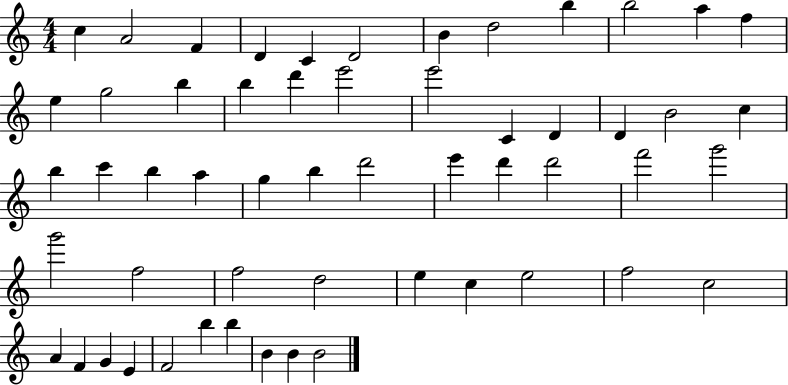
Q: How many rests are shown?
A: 0